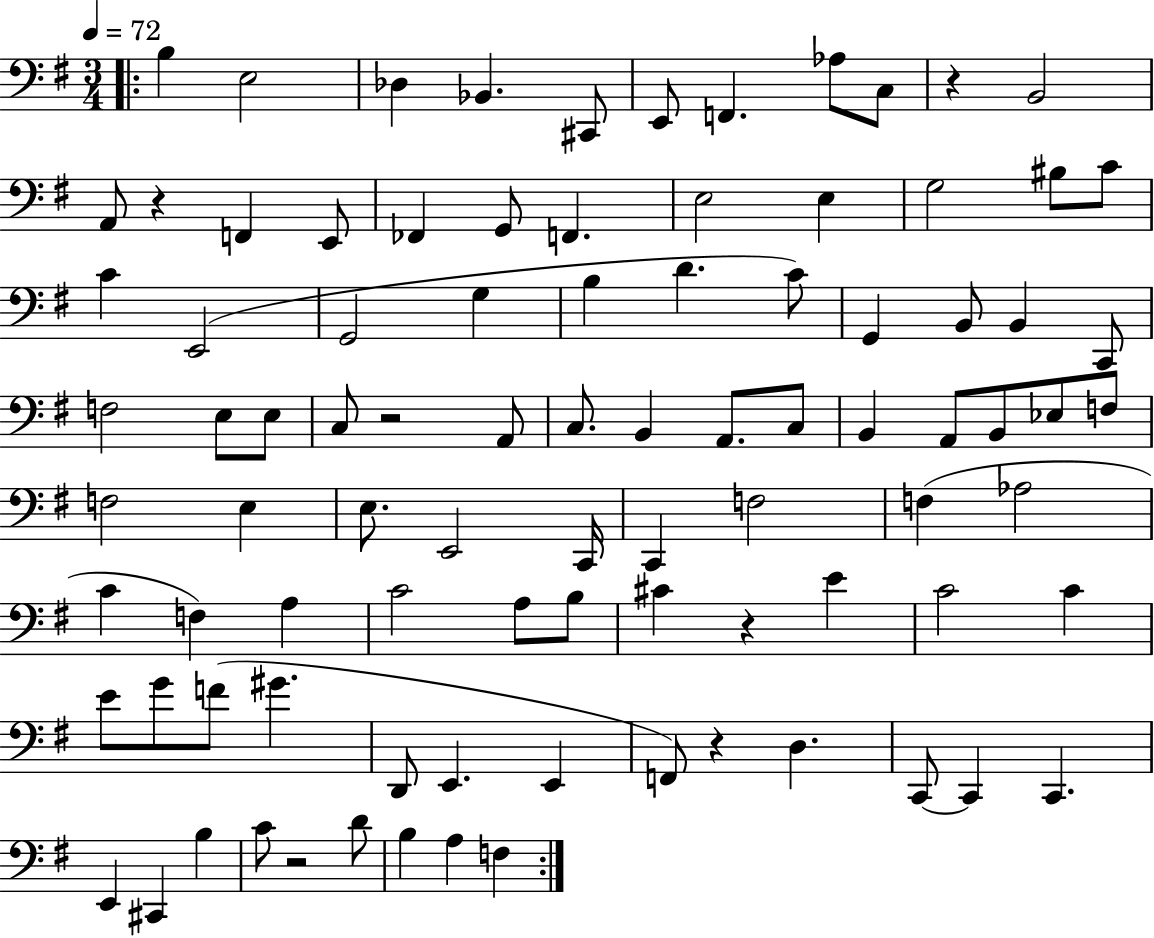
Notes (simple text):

B3/q E3/h Db3/q Bb2/q. C#2/e E2/e F2/q. Ab3/e C3/e R/q B2/h A2/e R/q F2/q E2/e Fb2/q G2/e F2/q. E3/h E3/q G3/h B#3/e C4/e C4/q E2/h G2/h G3/q B3/q D4/q. C4/e G2/q B2/e B2/q C2/e F3/h E3/e E3/e C3/e R/h A2/e C3/e. B2/q A2/e. C3/e B2/q A2/e B2/e Eb3/e F3/e F3/h E3/q E3/e. E2/h C2/s C2/q F3/h F3/q Ab3/h C4/q F3/q A3/q C4/h A3/e B3/e C#4/q R/q E4/q C4/h C4/q E4/e G4/e F4/e G#4/q. D2/e E2/q. E2/q F2/e R/q D3/q. C2/e C2/q C2/q. E2/q C#2/q B3/q C4/e R/h D4/e B3/q A3/q F3/q